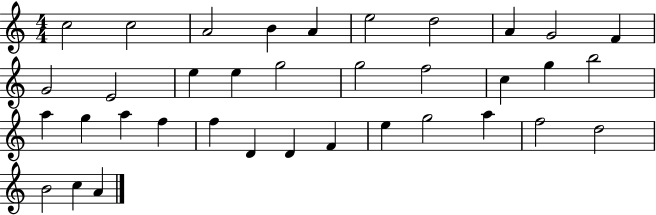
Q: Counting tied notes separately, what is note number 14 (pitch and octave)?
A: E5